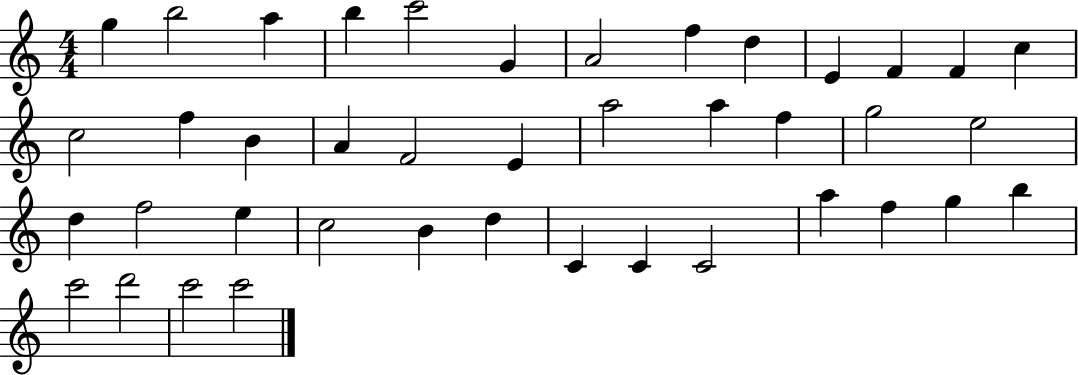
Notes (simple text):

G5/q B5/h A5/q B5/q C6/h G4/q A4/h F5/q D5/q E4/q F4/q F4/q C5/q C5/h F5/q B4/q A4/q F4/h E4/q A5/h A5/q F5/q G5/h E5/h D5/q F5/h E5/q C5/h B4/q D5/q C4/q C4/q C4/h A5/q F5/q G5/q B5/q C6/h D6/h C6/h C6/h